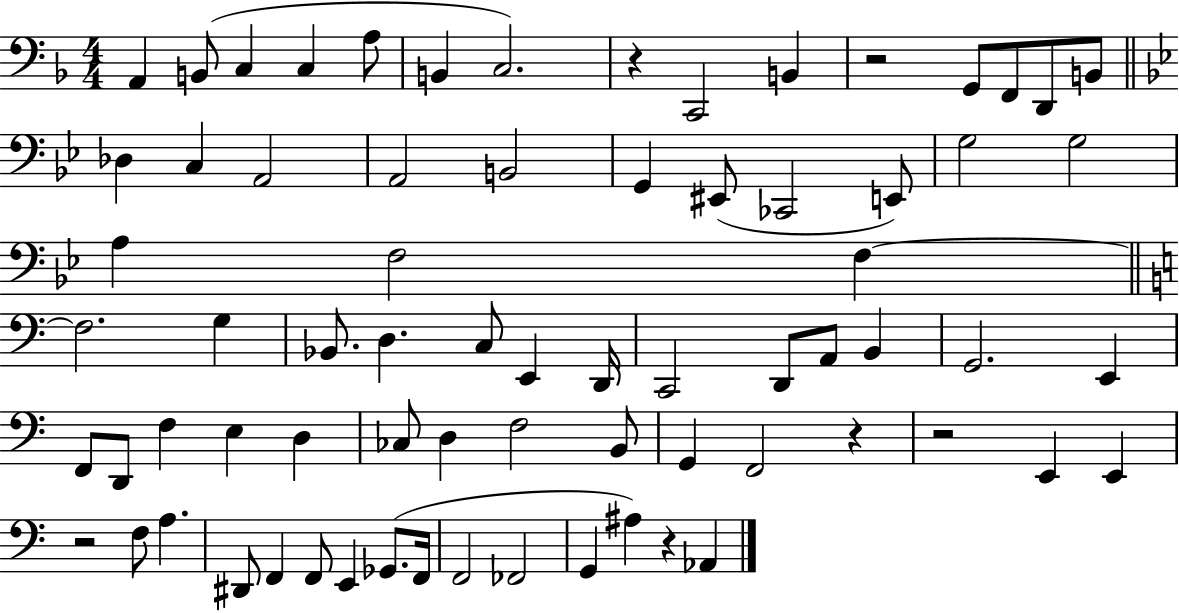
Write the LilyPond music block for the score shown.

{
  \clef bass
  \numericTimeSignature
  \time 4/4
  \key f \major
  a,4 b,8( c4 c4 a8 | b,4 c2.) | r4 c,2 b,4 | r2 g,8 f,8 d,8 b,8 | \break \bar "||" \break \key bes \major des4 c4 a,2 | a,2 b,2 | g,4 eis,8( ces,2 e,8) | g2 g2 | \break a4 f2 f4~ | \bar "||" \break \key a \minor f2. g4 | bes,8. d4. c8 e,4 d,16 | c,2 d,8 a,8 b,4 | g,2. e,4 | \break f,8 d,8 f4 e4 d4 | ces8 d4 f2 b,8 | g,4 f,2 r4 | r2 e,4 e,4 | \break r2 f8 a4. | dis,8 f,4 f,8 e,4 ges,8.( f,16 | f,2 fes,2 | g,4 ais4) r4 aes,4 | \break \bar "|."
}